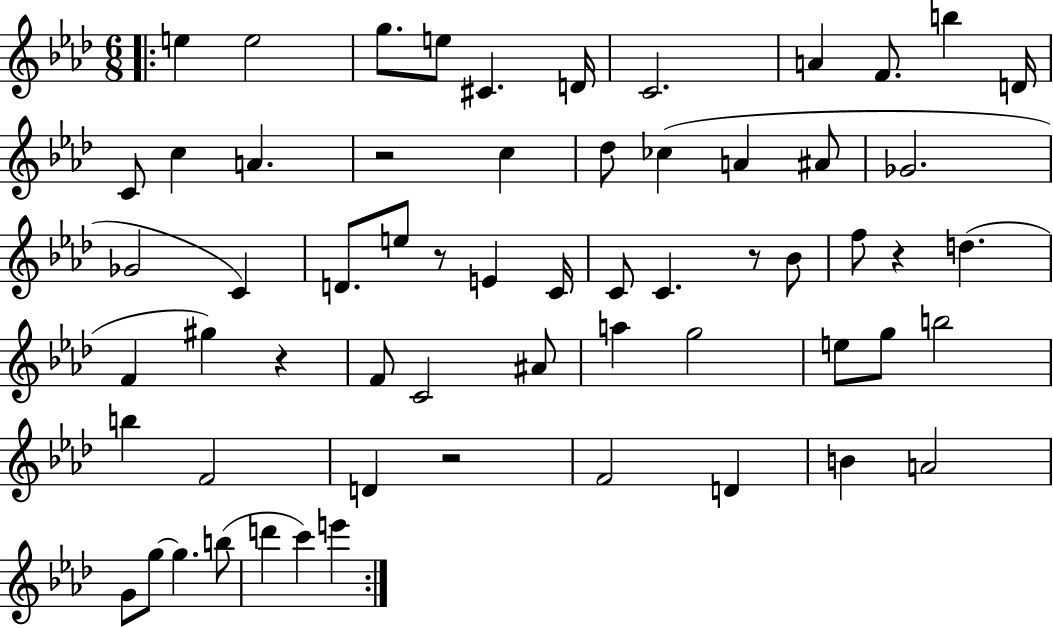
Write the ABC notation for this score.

X:1
T:
M:6/8
L:1/8
K:Ab
|: =e2 =e4 | g3/2 =e ^C3 =D/2 | C6 | =A2 F3/2 =b2 =D/2 |
C c2 =A3 | z4 c2 | d (_c2 =A2 ^A | _G6 |
_G4 C2) | =D3/2 =e z =E2 C/2 | C C3 z B | f z2 (=d3 |
F2 ^g2) z2 | F C4 ^A | =a2 g4 | =e g =b4 |
=b2 F4 | =D2 z4 | F4 =D2 | =B2 =A4 |
G g- g3 (=b | =d'2 c'2) =e'2 :|